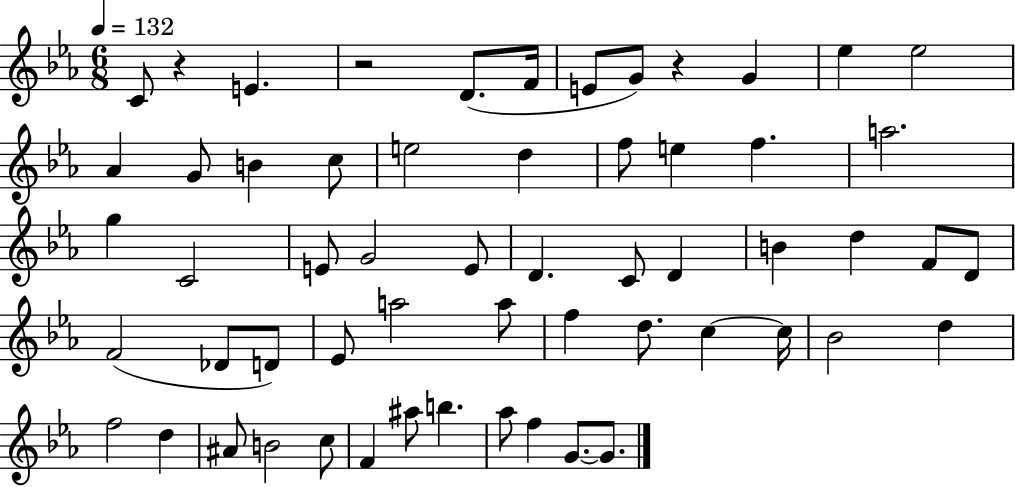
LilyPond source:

{
  \clef treble
  \numericTimeSignature
  \time 6/8
  \key ees \major
  \tempo 4 = 132
  c'8 r4 e'4. | r2 d'8.( f'16 | e'8 g'8) r4 g'4 | ees''4 ees''2 | \break aes'4 g'8 b'4 c''8 | e''2 d''4 | f''8 e''4 f''4. | a''2. | \break g''4 c'2 | e'8 g'2 e'8 | d'4. c'8 d'4 | b'4 d''4 f'8 d'8 | \break f'2( des'8 d'8) | ees'8 a''2 a''8 | f''4 d''8. c''4~ c''16 | bes'2 d''4 | \break f''2 d''4 | ais'8 b'2 c''8 | f'4 ais''8 b''4. | aes''8 f''4 g'8.~ g'8. | \break \bar "|."
}